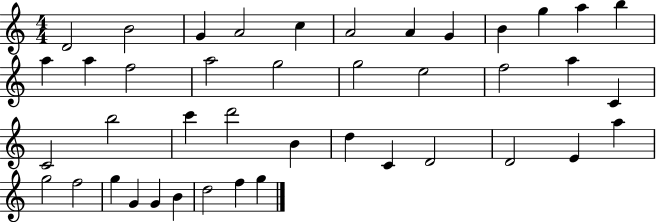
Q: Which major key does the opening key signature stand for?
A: C major